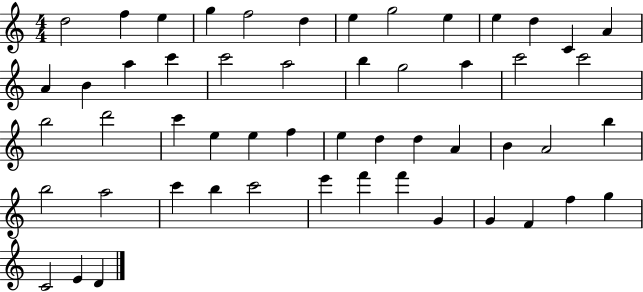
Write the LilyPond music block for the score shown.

{
  \clef treble
  \numericTimeSignature
  \time 4/4
  \key c \major
  d''2 f''4 e''4 | g''4 f''2 d''4 | e''4 g''2 e''4 | e''4 d''4 c'4 a'4 | \break a'4 b'4 a''4 c'''4 | c'''2 a''2 | b''4 g''2 a''4 | c'''2 c'''2 | \break b''2 d'''2 | c'''4 e''4 e''4 f''4 | e''4 d''4 d''4 a'4 | b'4 a'2 b''4 | \break b''2 a''2 | c'''4 b''4 c'''2 | e'''4 f'''4 f'''4 g'4 | g'4 f'4 f''4 g''4 | \break c'2 e'4 d'4 | \bar "|."
}